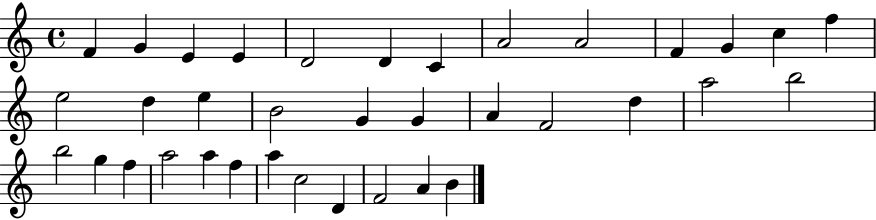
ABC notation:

X:1
T:
M:C
L:1/8
K:C
F2 G2 E2 E2 | D4 D2 C2 | A4 A4 | F2 G2 c2 f2 |
e4 d2 e2 | B4 G2 G2 | A2 F4 d2 | a4 b4 |
b4 g2 f2 | a4 a2 f2 | a2 c4 D2 | F4 A2 B2 |]